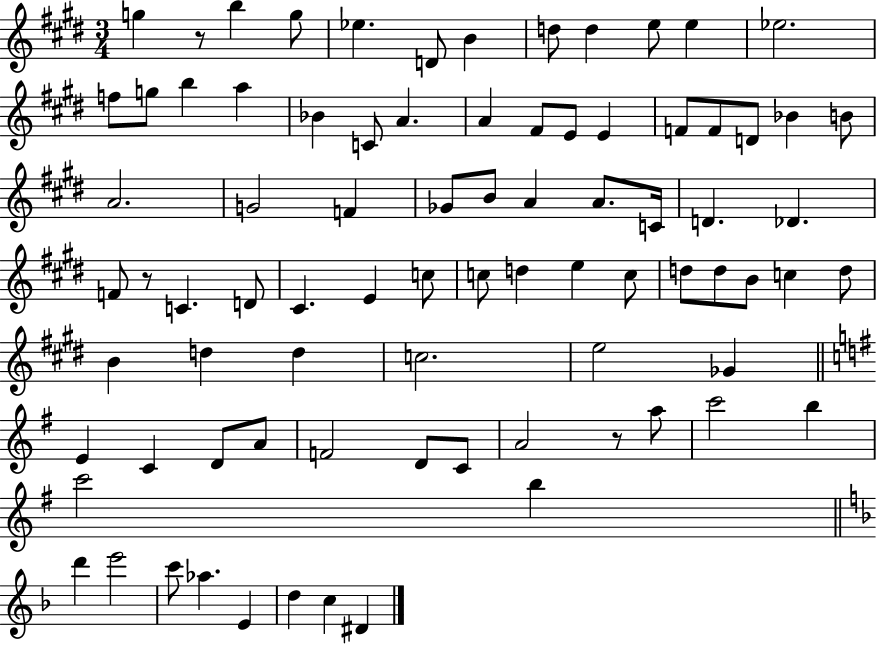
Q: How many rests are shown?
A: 3